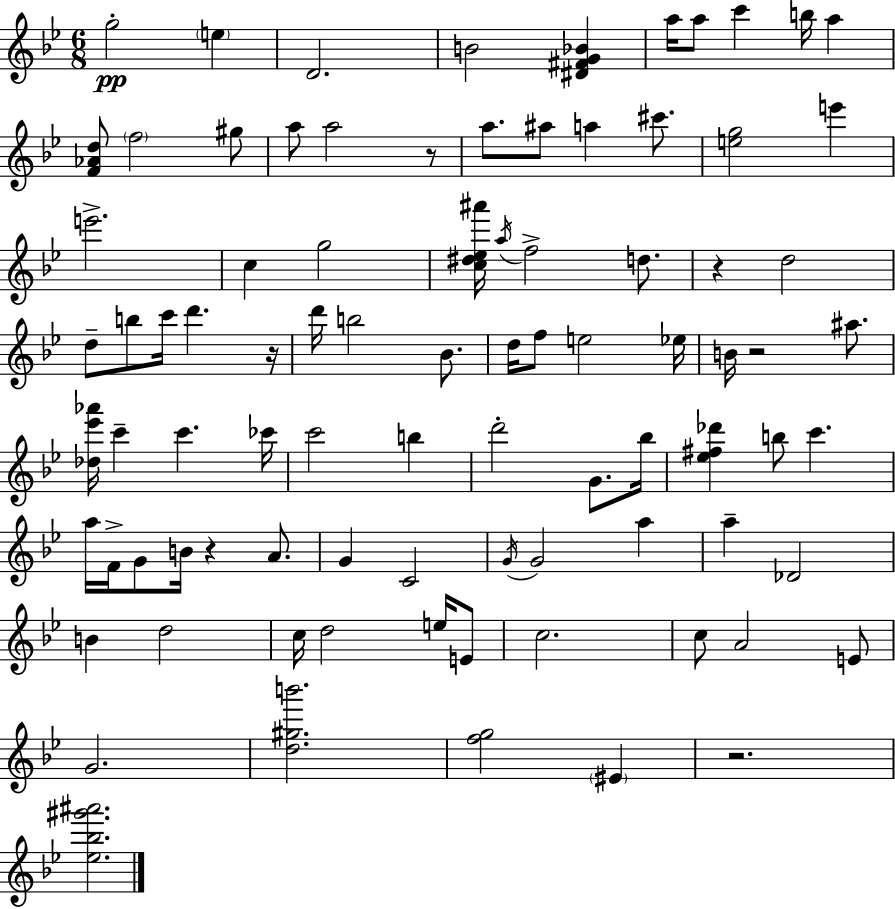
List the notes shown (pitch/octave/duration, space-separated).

G5/h E5/q D4/h. B4/h [D#4,F#4,G4,Bb4]/q A5/s A5/e C6/q B5/s A5/q [F4,Ab4,D5]/e F5/h G#5/e A5/e A5/h R/e A5/e. A#5/e A5/q C#6/e. [E5,G5]/h E6/q E6/h. C5/q G5/h [C5,D#5,Eb5,A#6]/s {A5/s} F5/h D5/e. R/q D5/h D5/e B5/e C6/s D6/q. R/s D6/s B5/h Bb4/e. D5/s F5/e E5/h Eb5/s B4/s R/h A#5/e. [Db5,Eb6,Ab6]/s C6/q C6/q. Cb6/s C6/h B5/q D6/h G4/e. Bb5/s [Eb5,F#5,Db6]/q B5/e C6/q. A5/s F4/s G4/e B4/s R/q A4/e. G4/q C4/h {G4/s} G4/h A5/q A5/q Db4/h B4/q D5/h C5/s D5/h E5/s E4/e C5/h. C5/e A4/h E4/e G4/h. [D5,G#5,B6]/h. [F5,G5]/h E#4/q R/h. [Eb5,Bb5,G#6,A#6]/h.